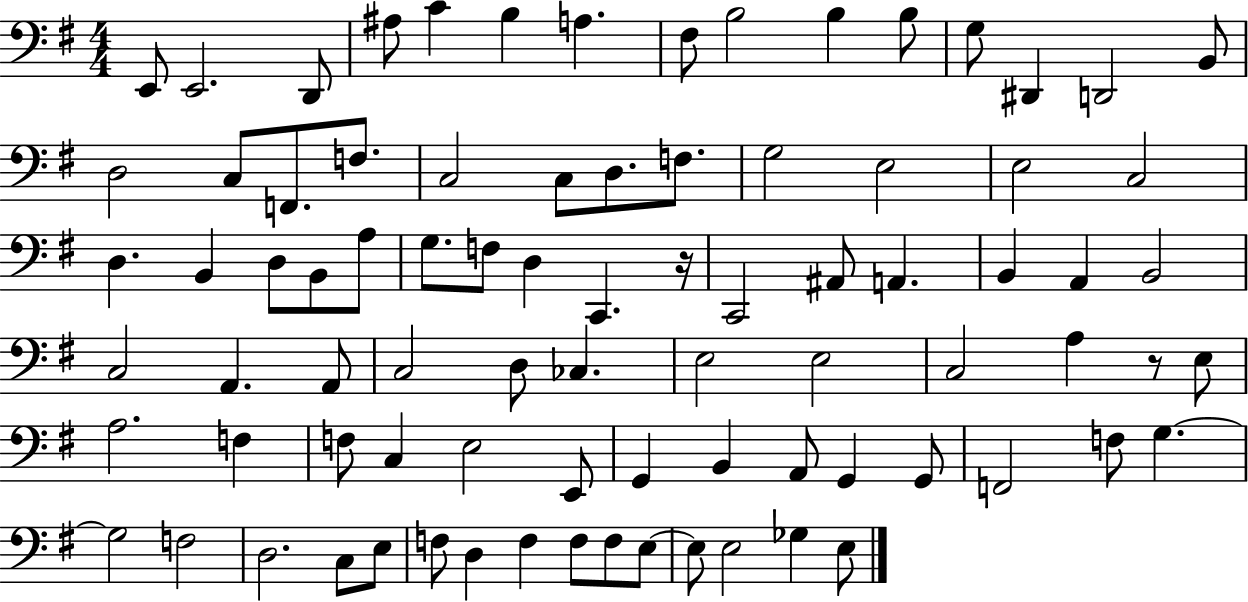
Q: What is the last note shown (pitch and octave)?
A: E3